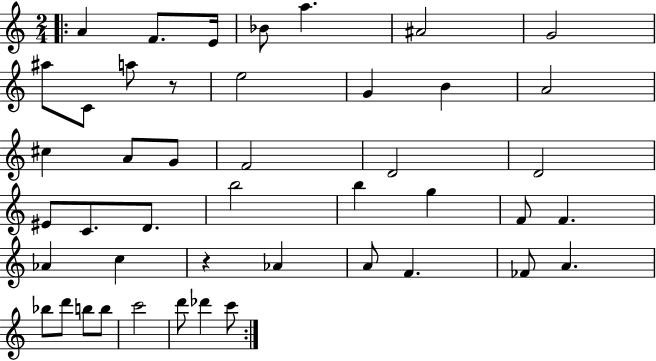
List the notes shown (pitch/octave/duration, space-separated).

A4/q F4/e. E4/s Bb4/e A5/q. A#4/h G4/h A#5/e C4/e A5/e R/e E5/h G4/q B4/q A4/h C#5/q A4/e G4/e F4/h D4/h D4/h E#4/e C4/e. D4/e. B5/h B5/q G5/q F4/e F4/q. Ab4/q C5/q R/q Ab4/q A4/e F4/q. Fb4/e A4/q. Bb5/e D6/e B5/e B5/e C6/h D6/e Db6/q C6/e